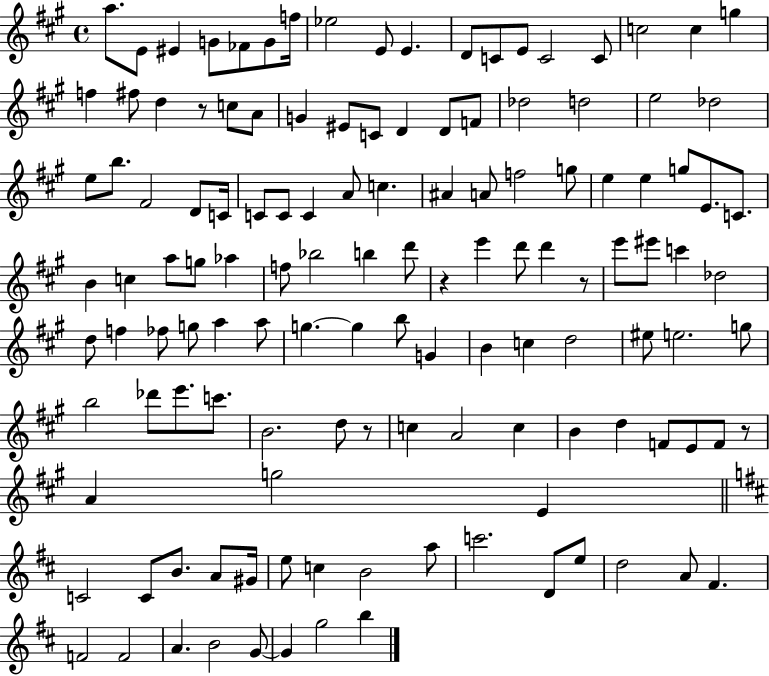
A5/e. E4/e E#4/q G4/e Fb4/e G4/e F5/s Eb5/h E4/e E4/q. D4/e C4/e E4/e C4/h C4/e C5/h C5/q G5/q F5/q F#5/e D5/q R/e C5/e A4/e G4/q E#4/e C4/e D4/q D4/e F4/e Db5/h D5/h E5/h Db5/h E5/e B5/e. F#4/h D4/e C4/s C4/e C4/e C4/q A4/e C5/q. A#4/q A4/e F5/h G5/e E5/q E5/q G5/e E4/e. C4/e. B4/q C5/q A5/e G5/e Ab5/q F5/e Bb5/h B5/q D6/e R/q E6/q D6/e D6/q R/e E6/e E#6/e C6/q Db5/h D5/e F5/q Fb5/e G5/e A5/q A5/e G5/q. G5/q B5/e G4/q B4/q C5/q D5/h E#5/e E5/h. G5/e B5/h Db6/e E6/e. C6/e. B4/h. D5/e R/e C5/q A4/h C5/q B4/q D5/q F4/e E4/e F4/e R/e A4/q G5/h E4/q C4/h C4/e B4/e. A4/e G#4/s E5/e C5/q B4/h A5/e C6/h. D4/e E5/e D5/h A4/e F#4/q. F4/h F4/h A4/q. B4/h G4/e G4/q G5/h B5/q